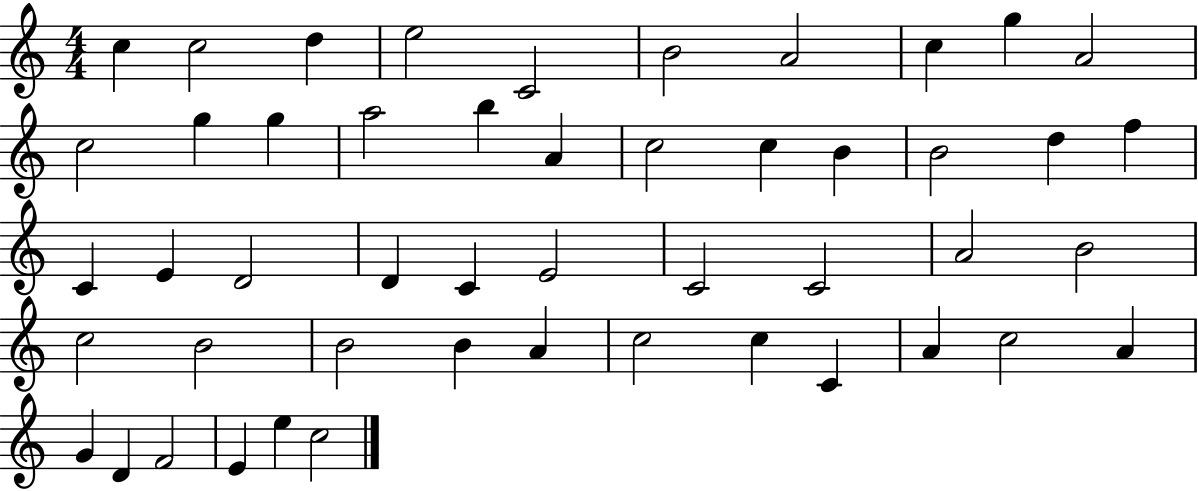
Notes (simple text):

C5/q C5/h D5/q E5/h C4/h B4/h A4/h C5/q G5/q A4/h C5/h G5/q G5/q A5/h B5/q A4/q C5/h C5/q B4/q B4/h D5/q F5/q C4/q E4/q D4/h D4/q C4/q E4/h C4/h C4/h A4/h B4/h C5/h B4/h B4/h B4/q A4/q C5/h C5/q C4/q A4/q C5/h A4/q G4/q D4/q F4/h E4/q E5/q C5/h